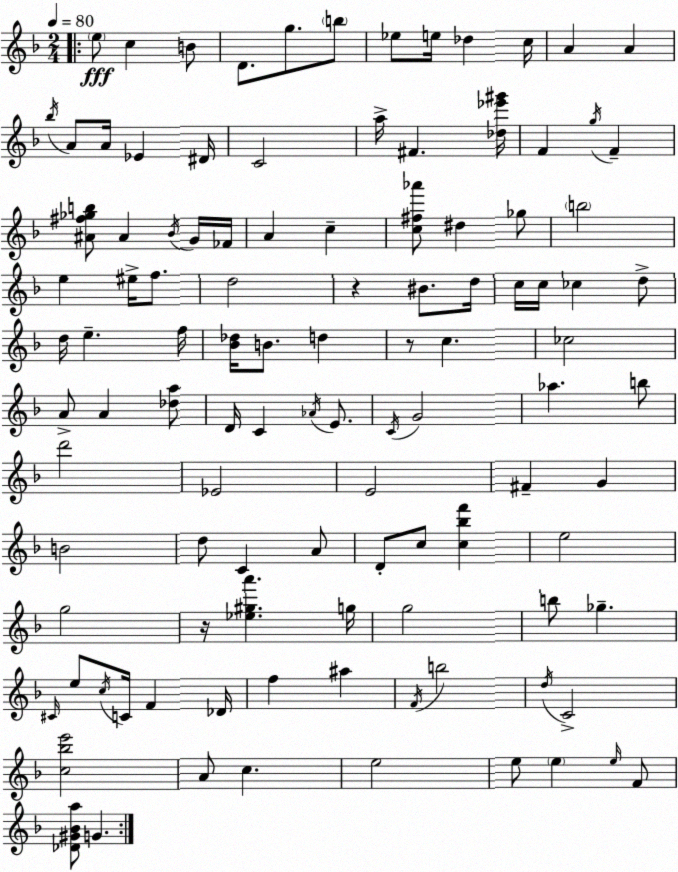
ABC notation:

X:1
T:
M:2/4
L:1/8
Q:1/4=80
K:Dm
|: !fff!e c2 =B | D3/2 g3/2 =b | _e =e/2 _d2 c/2 | A2 A2 |
{/b/2} A A/2 _E2 ^D/2 | C4 | !accent!a/2 ^F3 [_d_e'^g']/2 | F2 {/g/2} !tenuto!F2 |
[^A^f_g=b] ^A2 {/_B/2} =G/2 _F/2 | A2 !tenuto!c2 | [c^f_a'] ^d2 _g | =b4 |
e2 !accent!^e/2 f3/2 | d4 | z2 ^B3/2 d/2 | c/2 c/2 _c2 !accent!d |
d/2 !tenuto!e3 f/2 | [B_d]/2 =B3/2 =d2 | z c3 | _c4 |
!accent!A A2 [_da] | D/2 C2 {/_A/2} E3/2 | {/C/2} G4 | _a3 =b |
d'4 | _E4 | E4 | !tenuto!^F2 G2 |
=B4 | d C2 A | .D c [cbf']2 | e4 |
g4 | z/2 [_e^ga']3 =g/2 | g4 | =b !tenuto!_g3 |
{^C/2} e {/=c/2} =C/2 F2 _D/2 | f2 ^a2 | {/F/2} =b4 | {/d/2} !accent!C4 |
[cbe']4 | A c3 | e4 | e e2 {e/2} F |
[_D^GBa] =G3 :|